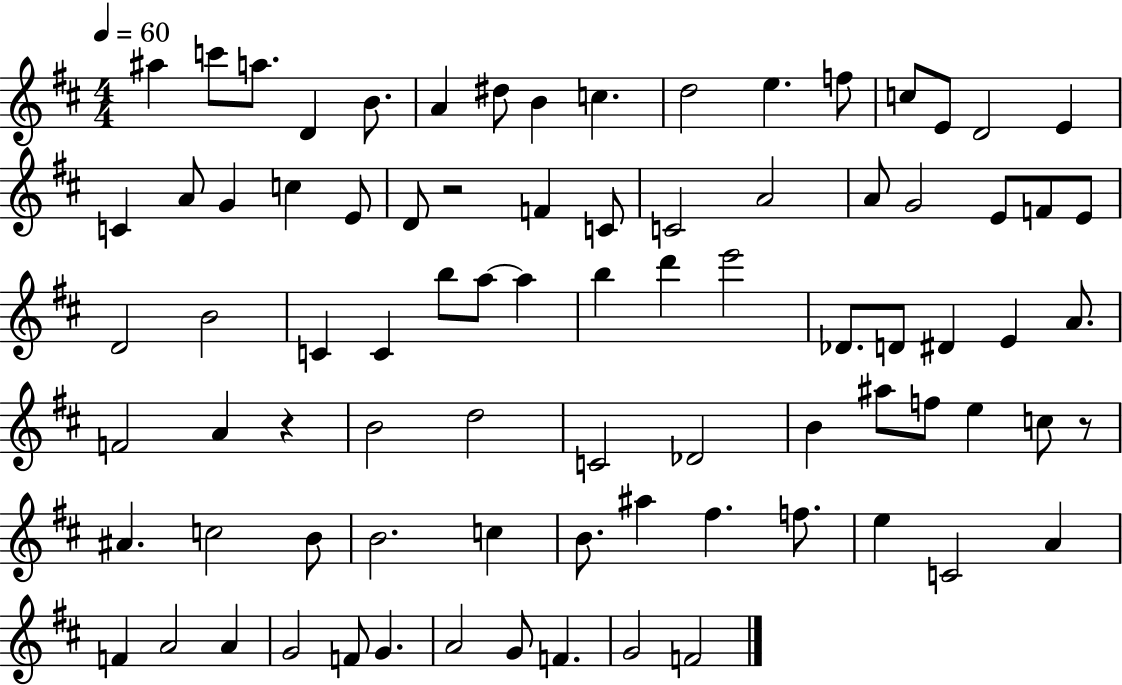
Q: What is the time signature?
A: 4/4